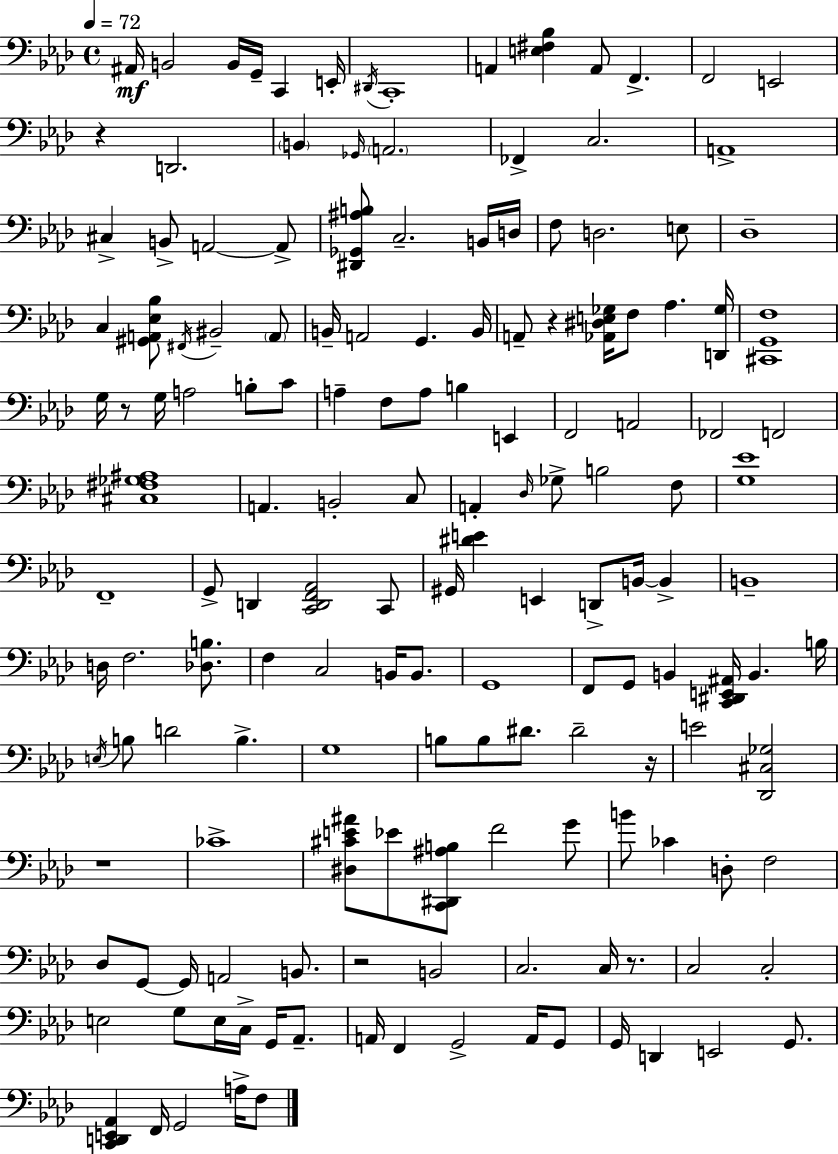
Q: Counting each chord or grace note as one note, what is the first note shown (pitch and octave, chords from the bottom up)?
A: A#2